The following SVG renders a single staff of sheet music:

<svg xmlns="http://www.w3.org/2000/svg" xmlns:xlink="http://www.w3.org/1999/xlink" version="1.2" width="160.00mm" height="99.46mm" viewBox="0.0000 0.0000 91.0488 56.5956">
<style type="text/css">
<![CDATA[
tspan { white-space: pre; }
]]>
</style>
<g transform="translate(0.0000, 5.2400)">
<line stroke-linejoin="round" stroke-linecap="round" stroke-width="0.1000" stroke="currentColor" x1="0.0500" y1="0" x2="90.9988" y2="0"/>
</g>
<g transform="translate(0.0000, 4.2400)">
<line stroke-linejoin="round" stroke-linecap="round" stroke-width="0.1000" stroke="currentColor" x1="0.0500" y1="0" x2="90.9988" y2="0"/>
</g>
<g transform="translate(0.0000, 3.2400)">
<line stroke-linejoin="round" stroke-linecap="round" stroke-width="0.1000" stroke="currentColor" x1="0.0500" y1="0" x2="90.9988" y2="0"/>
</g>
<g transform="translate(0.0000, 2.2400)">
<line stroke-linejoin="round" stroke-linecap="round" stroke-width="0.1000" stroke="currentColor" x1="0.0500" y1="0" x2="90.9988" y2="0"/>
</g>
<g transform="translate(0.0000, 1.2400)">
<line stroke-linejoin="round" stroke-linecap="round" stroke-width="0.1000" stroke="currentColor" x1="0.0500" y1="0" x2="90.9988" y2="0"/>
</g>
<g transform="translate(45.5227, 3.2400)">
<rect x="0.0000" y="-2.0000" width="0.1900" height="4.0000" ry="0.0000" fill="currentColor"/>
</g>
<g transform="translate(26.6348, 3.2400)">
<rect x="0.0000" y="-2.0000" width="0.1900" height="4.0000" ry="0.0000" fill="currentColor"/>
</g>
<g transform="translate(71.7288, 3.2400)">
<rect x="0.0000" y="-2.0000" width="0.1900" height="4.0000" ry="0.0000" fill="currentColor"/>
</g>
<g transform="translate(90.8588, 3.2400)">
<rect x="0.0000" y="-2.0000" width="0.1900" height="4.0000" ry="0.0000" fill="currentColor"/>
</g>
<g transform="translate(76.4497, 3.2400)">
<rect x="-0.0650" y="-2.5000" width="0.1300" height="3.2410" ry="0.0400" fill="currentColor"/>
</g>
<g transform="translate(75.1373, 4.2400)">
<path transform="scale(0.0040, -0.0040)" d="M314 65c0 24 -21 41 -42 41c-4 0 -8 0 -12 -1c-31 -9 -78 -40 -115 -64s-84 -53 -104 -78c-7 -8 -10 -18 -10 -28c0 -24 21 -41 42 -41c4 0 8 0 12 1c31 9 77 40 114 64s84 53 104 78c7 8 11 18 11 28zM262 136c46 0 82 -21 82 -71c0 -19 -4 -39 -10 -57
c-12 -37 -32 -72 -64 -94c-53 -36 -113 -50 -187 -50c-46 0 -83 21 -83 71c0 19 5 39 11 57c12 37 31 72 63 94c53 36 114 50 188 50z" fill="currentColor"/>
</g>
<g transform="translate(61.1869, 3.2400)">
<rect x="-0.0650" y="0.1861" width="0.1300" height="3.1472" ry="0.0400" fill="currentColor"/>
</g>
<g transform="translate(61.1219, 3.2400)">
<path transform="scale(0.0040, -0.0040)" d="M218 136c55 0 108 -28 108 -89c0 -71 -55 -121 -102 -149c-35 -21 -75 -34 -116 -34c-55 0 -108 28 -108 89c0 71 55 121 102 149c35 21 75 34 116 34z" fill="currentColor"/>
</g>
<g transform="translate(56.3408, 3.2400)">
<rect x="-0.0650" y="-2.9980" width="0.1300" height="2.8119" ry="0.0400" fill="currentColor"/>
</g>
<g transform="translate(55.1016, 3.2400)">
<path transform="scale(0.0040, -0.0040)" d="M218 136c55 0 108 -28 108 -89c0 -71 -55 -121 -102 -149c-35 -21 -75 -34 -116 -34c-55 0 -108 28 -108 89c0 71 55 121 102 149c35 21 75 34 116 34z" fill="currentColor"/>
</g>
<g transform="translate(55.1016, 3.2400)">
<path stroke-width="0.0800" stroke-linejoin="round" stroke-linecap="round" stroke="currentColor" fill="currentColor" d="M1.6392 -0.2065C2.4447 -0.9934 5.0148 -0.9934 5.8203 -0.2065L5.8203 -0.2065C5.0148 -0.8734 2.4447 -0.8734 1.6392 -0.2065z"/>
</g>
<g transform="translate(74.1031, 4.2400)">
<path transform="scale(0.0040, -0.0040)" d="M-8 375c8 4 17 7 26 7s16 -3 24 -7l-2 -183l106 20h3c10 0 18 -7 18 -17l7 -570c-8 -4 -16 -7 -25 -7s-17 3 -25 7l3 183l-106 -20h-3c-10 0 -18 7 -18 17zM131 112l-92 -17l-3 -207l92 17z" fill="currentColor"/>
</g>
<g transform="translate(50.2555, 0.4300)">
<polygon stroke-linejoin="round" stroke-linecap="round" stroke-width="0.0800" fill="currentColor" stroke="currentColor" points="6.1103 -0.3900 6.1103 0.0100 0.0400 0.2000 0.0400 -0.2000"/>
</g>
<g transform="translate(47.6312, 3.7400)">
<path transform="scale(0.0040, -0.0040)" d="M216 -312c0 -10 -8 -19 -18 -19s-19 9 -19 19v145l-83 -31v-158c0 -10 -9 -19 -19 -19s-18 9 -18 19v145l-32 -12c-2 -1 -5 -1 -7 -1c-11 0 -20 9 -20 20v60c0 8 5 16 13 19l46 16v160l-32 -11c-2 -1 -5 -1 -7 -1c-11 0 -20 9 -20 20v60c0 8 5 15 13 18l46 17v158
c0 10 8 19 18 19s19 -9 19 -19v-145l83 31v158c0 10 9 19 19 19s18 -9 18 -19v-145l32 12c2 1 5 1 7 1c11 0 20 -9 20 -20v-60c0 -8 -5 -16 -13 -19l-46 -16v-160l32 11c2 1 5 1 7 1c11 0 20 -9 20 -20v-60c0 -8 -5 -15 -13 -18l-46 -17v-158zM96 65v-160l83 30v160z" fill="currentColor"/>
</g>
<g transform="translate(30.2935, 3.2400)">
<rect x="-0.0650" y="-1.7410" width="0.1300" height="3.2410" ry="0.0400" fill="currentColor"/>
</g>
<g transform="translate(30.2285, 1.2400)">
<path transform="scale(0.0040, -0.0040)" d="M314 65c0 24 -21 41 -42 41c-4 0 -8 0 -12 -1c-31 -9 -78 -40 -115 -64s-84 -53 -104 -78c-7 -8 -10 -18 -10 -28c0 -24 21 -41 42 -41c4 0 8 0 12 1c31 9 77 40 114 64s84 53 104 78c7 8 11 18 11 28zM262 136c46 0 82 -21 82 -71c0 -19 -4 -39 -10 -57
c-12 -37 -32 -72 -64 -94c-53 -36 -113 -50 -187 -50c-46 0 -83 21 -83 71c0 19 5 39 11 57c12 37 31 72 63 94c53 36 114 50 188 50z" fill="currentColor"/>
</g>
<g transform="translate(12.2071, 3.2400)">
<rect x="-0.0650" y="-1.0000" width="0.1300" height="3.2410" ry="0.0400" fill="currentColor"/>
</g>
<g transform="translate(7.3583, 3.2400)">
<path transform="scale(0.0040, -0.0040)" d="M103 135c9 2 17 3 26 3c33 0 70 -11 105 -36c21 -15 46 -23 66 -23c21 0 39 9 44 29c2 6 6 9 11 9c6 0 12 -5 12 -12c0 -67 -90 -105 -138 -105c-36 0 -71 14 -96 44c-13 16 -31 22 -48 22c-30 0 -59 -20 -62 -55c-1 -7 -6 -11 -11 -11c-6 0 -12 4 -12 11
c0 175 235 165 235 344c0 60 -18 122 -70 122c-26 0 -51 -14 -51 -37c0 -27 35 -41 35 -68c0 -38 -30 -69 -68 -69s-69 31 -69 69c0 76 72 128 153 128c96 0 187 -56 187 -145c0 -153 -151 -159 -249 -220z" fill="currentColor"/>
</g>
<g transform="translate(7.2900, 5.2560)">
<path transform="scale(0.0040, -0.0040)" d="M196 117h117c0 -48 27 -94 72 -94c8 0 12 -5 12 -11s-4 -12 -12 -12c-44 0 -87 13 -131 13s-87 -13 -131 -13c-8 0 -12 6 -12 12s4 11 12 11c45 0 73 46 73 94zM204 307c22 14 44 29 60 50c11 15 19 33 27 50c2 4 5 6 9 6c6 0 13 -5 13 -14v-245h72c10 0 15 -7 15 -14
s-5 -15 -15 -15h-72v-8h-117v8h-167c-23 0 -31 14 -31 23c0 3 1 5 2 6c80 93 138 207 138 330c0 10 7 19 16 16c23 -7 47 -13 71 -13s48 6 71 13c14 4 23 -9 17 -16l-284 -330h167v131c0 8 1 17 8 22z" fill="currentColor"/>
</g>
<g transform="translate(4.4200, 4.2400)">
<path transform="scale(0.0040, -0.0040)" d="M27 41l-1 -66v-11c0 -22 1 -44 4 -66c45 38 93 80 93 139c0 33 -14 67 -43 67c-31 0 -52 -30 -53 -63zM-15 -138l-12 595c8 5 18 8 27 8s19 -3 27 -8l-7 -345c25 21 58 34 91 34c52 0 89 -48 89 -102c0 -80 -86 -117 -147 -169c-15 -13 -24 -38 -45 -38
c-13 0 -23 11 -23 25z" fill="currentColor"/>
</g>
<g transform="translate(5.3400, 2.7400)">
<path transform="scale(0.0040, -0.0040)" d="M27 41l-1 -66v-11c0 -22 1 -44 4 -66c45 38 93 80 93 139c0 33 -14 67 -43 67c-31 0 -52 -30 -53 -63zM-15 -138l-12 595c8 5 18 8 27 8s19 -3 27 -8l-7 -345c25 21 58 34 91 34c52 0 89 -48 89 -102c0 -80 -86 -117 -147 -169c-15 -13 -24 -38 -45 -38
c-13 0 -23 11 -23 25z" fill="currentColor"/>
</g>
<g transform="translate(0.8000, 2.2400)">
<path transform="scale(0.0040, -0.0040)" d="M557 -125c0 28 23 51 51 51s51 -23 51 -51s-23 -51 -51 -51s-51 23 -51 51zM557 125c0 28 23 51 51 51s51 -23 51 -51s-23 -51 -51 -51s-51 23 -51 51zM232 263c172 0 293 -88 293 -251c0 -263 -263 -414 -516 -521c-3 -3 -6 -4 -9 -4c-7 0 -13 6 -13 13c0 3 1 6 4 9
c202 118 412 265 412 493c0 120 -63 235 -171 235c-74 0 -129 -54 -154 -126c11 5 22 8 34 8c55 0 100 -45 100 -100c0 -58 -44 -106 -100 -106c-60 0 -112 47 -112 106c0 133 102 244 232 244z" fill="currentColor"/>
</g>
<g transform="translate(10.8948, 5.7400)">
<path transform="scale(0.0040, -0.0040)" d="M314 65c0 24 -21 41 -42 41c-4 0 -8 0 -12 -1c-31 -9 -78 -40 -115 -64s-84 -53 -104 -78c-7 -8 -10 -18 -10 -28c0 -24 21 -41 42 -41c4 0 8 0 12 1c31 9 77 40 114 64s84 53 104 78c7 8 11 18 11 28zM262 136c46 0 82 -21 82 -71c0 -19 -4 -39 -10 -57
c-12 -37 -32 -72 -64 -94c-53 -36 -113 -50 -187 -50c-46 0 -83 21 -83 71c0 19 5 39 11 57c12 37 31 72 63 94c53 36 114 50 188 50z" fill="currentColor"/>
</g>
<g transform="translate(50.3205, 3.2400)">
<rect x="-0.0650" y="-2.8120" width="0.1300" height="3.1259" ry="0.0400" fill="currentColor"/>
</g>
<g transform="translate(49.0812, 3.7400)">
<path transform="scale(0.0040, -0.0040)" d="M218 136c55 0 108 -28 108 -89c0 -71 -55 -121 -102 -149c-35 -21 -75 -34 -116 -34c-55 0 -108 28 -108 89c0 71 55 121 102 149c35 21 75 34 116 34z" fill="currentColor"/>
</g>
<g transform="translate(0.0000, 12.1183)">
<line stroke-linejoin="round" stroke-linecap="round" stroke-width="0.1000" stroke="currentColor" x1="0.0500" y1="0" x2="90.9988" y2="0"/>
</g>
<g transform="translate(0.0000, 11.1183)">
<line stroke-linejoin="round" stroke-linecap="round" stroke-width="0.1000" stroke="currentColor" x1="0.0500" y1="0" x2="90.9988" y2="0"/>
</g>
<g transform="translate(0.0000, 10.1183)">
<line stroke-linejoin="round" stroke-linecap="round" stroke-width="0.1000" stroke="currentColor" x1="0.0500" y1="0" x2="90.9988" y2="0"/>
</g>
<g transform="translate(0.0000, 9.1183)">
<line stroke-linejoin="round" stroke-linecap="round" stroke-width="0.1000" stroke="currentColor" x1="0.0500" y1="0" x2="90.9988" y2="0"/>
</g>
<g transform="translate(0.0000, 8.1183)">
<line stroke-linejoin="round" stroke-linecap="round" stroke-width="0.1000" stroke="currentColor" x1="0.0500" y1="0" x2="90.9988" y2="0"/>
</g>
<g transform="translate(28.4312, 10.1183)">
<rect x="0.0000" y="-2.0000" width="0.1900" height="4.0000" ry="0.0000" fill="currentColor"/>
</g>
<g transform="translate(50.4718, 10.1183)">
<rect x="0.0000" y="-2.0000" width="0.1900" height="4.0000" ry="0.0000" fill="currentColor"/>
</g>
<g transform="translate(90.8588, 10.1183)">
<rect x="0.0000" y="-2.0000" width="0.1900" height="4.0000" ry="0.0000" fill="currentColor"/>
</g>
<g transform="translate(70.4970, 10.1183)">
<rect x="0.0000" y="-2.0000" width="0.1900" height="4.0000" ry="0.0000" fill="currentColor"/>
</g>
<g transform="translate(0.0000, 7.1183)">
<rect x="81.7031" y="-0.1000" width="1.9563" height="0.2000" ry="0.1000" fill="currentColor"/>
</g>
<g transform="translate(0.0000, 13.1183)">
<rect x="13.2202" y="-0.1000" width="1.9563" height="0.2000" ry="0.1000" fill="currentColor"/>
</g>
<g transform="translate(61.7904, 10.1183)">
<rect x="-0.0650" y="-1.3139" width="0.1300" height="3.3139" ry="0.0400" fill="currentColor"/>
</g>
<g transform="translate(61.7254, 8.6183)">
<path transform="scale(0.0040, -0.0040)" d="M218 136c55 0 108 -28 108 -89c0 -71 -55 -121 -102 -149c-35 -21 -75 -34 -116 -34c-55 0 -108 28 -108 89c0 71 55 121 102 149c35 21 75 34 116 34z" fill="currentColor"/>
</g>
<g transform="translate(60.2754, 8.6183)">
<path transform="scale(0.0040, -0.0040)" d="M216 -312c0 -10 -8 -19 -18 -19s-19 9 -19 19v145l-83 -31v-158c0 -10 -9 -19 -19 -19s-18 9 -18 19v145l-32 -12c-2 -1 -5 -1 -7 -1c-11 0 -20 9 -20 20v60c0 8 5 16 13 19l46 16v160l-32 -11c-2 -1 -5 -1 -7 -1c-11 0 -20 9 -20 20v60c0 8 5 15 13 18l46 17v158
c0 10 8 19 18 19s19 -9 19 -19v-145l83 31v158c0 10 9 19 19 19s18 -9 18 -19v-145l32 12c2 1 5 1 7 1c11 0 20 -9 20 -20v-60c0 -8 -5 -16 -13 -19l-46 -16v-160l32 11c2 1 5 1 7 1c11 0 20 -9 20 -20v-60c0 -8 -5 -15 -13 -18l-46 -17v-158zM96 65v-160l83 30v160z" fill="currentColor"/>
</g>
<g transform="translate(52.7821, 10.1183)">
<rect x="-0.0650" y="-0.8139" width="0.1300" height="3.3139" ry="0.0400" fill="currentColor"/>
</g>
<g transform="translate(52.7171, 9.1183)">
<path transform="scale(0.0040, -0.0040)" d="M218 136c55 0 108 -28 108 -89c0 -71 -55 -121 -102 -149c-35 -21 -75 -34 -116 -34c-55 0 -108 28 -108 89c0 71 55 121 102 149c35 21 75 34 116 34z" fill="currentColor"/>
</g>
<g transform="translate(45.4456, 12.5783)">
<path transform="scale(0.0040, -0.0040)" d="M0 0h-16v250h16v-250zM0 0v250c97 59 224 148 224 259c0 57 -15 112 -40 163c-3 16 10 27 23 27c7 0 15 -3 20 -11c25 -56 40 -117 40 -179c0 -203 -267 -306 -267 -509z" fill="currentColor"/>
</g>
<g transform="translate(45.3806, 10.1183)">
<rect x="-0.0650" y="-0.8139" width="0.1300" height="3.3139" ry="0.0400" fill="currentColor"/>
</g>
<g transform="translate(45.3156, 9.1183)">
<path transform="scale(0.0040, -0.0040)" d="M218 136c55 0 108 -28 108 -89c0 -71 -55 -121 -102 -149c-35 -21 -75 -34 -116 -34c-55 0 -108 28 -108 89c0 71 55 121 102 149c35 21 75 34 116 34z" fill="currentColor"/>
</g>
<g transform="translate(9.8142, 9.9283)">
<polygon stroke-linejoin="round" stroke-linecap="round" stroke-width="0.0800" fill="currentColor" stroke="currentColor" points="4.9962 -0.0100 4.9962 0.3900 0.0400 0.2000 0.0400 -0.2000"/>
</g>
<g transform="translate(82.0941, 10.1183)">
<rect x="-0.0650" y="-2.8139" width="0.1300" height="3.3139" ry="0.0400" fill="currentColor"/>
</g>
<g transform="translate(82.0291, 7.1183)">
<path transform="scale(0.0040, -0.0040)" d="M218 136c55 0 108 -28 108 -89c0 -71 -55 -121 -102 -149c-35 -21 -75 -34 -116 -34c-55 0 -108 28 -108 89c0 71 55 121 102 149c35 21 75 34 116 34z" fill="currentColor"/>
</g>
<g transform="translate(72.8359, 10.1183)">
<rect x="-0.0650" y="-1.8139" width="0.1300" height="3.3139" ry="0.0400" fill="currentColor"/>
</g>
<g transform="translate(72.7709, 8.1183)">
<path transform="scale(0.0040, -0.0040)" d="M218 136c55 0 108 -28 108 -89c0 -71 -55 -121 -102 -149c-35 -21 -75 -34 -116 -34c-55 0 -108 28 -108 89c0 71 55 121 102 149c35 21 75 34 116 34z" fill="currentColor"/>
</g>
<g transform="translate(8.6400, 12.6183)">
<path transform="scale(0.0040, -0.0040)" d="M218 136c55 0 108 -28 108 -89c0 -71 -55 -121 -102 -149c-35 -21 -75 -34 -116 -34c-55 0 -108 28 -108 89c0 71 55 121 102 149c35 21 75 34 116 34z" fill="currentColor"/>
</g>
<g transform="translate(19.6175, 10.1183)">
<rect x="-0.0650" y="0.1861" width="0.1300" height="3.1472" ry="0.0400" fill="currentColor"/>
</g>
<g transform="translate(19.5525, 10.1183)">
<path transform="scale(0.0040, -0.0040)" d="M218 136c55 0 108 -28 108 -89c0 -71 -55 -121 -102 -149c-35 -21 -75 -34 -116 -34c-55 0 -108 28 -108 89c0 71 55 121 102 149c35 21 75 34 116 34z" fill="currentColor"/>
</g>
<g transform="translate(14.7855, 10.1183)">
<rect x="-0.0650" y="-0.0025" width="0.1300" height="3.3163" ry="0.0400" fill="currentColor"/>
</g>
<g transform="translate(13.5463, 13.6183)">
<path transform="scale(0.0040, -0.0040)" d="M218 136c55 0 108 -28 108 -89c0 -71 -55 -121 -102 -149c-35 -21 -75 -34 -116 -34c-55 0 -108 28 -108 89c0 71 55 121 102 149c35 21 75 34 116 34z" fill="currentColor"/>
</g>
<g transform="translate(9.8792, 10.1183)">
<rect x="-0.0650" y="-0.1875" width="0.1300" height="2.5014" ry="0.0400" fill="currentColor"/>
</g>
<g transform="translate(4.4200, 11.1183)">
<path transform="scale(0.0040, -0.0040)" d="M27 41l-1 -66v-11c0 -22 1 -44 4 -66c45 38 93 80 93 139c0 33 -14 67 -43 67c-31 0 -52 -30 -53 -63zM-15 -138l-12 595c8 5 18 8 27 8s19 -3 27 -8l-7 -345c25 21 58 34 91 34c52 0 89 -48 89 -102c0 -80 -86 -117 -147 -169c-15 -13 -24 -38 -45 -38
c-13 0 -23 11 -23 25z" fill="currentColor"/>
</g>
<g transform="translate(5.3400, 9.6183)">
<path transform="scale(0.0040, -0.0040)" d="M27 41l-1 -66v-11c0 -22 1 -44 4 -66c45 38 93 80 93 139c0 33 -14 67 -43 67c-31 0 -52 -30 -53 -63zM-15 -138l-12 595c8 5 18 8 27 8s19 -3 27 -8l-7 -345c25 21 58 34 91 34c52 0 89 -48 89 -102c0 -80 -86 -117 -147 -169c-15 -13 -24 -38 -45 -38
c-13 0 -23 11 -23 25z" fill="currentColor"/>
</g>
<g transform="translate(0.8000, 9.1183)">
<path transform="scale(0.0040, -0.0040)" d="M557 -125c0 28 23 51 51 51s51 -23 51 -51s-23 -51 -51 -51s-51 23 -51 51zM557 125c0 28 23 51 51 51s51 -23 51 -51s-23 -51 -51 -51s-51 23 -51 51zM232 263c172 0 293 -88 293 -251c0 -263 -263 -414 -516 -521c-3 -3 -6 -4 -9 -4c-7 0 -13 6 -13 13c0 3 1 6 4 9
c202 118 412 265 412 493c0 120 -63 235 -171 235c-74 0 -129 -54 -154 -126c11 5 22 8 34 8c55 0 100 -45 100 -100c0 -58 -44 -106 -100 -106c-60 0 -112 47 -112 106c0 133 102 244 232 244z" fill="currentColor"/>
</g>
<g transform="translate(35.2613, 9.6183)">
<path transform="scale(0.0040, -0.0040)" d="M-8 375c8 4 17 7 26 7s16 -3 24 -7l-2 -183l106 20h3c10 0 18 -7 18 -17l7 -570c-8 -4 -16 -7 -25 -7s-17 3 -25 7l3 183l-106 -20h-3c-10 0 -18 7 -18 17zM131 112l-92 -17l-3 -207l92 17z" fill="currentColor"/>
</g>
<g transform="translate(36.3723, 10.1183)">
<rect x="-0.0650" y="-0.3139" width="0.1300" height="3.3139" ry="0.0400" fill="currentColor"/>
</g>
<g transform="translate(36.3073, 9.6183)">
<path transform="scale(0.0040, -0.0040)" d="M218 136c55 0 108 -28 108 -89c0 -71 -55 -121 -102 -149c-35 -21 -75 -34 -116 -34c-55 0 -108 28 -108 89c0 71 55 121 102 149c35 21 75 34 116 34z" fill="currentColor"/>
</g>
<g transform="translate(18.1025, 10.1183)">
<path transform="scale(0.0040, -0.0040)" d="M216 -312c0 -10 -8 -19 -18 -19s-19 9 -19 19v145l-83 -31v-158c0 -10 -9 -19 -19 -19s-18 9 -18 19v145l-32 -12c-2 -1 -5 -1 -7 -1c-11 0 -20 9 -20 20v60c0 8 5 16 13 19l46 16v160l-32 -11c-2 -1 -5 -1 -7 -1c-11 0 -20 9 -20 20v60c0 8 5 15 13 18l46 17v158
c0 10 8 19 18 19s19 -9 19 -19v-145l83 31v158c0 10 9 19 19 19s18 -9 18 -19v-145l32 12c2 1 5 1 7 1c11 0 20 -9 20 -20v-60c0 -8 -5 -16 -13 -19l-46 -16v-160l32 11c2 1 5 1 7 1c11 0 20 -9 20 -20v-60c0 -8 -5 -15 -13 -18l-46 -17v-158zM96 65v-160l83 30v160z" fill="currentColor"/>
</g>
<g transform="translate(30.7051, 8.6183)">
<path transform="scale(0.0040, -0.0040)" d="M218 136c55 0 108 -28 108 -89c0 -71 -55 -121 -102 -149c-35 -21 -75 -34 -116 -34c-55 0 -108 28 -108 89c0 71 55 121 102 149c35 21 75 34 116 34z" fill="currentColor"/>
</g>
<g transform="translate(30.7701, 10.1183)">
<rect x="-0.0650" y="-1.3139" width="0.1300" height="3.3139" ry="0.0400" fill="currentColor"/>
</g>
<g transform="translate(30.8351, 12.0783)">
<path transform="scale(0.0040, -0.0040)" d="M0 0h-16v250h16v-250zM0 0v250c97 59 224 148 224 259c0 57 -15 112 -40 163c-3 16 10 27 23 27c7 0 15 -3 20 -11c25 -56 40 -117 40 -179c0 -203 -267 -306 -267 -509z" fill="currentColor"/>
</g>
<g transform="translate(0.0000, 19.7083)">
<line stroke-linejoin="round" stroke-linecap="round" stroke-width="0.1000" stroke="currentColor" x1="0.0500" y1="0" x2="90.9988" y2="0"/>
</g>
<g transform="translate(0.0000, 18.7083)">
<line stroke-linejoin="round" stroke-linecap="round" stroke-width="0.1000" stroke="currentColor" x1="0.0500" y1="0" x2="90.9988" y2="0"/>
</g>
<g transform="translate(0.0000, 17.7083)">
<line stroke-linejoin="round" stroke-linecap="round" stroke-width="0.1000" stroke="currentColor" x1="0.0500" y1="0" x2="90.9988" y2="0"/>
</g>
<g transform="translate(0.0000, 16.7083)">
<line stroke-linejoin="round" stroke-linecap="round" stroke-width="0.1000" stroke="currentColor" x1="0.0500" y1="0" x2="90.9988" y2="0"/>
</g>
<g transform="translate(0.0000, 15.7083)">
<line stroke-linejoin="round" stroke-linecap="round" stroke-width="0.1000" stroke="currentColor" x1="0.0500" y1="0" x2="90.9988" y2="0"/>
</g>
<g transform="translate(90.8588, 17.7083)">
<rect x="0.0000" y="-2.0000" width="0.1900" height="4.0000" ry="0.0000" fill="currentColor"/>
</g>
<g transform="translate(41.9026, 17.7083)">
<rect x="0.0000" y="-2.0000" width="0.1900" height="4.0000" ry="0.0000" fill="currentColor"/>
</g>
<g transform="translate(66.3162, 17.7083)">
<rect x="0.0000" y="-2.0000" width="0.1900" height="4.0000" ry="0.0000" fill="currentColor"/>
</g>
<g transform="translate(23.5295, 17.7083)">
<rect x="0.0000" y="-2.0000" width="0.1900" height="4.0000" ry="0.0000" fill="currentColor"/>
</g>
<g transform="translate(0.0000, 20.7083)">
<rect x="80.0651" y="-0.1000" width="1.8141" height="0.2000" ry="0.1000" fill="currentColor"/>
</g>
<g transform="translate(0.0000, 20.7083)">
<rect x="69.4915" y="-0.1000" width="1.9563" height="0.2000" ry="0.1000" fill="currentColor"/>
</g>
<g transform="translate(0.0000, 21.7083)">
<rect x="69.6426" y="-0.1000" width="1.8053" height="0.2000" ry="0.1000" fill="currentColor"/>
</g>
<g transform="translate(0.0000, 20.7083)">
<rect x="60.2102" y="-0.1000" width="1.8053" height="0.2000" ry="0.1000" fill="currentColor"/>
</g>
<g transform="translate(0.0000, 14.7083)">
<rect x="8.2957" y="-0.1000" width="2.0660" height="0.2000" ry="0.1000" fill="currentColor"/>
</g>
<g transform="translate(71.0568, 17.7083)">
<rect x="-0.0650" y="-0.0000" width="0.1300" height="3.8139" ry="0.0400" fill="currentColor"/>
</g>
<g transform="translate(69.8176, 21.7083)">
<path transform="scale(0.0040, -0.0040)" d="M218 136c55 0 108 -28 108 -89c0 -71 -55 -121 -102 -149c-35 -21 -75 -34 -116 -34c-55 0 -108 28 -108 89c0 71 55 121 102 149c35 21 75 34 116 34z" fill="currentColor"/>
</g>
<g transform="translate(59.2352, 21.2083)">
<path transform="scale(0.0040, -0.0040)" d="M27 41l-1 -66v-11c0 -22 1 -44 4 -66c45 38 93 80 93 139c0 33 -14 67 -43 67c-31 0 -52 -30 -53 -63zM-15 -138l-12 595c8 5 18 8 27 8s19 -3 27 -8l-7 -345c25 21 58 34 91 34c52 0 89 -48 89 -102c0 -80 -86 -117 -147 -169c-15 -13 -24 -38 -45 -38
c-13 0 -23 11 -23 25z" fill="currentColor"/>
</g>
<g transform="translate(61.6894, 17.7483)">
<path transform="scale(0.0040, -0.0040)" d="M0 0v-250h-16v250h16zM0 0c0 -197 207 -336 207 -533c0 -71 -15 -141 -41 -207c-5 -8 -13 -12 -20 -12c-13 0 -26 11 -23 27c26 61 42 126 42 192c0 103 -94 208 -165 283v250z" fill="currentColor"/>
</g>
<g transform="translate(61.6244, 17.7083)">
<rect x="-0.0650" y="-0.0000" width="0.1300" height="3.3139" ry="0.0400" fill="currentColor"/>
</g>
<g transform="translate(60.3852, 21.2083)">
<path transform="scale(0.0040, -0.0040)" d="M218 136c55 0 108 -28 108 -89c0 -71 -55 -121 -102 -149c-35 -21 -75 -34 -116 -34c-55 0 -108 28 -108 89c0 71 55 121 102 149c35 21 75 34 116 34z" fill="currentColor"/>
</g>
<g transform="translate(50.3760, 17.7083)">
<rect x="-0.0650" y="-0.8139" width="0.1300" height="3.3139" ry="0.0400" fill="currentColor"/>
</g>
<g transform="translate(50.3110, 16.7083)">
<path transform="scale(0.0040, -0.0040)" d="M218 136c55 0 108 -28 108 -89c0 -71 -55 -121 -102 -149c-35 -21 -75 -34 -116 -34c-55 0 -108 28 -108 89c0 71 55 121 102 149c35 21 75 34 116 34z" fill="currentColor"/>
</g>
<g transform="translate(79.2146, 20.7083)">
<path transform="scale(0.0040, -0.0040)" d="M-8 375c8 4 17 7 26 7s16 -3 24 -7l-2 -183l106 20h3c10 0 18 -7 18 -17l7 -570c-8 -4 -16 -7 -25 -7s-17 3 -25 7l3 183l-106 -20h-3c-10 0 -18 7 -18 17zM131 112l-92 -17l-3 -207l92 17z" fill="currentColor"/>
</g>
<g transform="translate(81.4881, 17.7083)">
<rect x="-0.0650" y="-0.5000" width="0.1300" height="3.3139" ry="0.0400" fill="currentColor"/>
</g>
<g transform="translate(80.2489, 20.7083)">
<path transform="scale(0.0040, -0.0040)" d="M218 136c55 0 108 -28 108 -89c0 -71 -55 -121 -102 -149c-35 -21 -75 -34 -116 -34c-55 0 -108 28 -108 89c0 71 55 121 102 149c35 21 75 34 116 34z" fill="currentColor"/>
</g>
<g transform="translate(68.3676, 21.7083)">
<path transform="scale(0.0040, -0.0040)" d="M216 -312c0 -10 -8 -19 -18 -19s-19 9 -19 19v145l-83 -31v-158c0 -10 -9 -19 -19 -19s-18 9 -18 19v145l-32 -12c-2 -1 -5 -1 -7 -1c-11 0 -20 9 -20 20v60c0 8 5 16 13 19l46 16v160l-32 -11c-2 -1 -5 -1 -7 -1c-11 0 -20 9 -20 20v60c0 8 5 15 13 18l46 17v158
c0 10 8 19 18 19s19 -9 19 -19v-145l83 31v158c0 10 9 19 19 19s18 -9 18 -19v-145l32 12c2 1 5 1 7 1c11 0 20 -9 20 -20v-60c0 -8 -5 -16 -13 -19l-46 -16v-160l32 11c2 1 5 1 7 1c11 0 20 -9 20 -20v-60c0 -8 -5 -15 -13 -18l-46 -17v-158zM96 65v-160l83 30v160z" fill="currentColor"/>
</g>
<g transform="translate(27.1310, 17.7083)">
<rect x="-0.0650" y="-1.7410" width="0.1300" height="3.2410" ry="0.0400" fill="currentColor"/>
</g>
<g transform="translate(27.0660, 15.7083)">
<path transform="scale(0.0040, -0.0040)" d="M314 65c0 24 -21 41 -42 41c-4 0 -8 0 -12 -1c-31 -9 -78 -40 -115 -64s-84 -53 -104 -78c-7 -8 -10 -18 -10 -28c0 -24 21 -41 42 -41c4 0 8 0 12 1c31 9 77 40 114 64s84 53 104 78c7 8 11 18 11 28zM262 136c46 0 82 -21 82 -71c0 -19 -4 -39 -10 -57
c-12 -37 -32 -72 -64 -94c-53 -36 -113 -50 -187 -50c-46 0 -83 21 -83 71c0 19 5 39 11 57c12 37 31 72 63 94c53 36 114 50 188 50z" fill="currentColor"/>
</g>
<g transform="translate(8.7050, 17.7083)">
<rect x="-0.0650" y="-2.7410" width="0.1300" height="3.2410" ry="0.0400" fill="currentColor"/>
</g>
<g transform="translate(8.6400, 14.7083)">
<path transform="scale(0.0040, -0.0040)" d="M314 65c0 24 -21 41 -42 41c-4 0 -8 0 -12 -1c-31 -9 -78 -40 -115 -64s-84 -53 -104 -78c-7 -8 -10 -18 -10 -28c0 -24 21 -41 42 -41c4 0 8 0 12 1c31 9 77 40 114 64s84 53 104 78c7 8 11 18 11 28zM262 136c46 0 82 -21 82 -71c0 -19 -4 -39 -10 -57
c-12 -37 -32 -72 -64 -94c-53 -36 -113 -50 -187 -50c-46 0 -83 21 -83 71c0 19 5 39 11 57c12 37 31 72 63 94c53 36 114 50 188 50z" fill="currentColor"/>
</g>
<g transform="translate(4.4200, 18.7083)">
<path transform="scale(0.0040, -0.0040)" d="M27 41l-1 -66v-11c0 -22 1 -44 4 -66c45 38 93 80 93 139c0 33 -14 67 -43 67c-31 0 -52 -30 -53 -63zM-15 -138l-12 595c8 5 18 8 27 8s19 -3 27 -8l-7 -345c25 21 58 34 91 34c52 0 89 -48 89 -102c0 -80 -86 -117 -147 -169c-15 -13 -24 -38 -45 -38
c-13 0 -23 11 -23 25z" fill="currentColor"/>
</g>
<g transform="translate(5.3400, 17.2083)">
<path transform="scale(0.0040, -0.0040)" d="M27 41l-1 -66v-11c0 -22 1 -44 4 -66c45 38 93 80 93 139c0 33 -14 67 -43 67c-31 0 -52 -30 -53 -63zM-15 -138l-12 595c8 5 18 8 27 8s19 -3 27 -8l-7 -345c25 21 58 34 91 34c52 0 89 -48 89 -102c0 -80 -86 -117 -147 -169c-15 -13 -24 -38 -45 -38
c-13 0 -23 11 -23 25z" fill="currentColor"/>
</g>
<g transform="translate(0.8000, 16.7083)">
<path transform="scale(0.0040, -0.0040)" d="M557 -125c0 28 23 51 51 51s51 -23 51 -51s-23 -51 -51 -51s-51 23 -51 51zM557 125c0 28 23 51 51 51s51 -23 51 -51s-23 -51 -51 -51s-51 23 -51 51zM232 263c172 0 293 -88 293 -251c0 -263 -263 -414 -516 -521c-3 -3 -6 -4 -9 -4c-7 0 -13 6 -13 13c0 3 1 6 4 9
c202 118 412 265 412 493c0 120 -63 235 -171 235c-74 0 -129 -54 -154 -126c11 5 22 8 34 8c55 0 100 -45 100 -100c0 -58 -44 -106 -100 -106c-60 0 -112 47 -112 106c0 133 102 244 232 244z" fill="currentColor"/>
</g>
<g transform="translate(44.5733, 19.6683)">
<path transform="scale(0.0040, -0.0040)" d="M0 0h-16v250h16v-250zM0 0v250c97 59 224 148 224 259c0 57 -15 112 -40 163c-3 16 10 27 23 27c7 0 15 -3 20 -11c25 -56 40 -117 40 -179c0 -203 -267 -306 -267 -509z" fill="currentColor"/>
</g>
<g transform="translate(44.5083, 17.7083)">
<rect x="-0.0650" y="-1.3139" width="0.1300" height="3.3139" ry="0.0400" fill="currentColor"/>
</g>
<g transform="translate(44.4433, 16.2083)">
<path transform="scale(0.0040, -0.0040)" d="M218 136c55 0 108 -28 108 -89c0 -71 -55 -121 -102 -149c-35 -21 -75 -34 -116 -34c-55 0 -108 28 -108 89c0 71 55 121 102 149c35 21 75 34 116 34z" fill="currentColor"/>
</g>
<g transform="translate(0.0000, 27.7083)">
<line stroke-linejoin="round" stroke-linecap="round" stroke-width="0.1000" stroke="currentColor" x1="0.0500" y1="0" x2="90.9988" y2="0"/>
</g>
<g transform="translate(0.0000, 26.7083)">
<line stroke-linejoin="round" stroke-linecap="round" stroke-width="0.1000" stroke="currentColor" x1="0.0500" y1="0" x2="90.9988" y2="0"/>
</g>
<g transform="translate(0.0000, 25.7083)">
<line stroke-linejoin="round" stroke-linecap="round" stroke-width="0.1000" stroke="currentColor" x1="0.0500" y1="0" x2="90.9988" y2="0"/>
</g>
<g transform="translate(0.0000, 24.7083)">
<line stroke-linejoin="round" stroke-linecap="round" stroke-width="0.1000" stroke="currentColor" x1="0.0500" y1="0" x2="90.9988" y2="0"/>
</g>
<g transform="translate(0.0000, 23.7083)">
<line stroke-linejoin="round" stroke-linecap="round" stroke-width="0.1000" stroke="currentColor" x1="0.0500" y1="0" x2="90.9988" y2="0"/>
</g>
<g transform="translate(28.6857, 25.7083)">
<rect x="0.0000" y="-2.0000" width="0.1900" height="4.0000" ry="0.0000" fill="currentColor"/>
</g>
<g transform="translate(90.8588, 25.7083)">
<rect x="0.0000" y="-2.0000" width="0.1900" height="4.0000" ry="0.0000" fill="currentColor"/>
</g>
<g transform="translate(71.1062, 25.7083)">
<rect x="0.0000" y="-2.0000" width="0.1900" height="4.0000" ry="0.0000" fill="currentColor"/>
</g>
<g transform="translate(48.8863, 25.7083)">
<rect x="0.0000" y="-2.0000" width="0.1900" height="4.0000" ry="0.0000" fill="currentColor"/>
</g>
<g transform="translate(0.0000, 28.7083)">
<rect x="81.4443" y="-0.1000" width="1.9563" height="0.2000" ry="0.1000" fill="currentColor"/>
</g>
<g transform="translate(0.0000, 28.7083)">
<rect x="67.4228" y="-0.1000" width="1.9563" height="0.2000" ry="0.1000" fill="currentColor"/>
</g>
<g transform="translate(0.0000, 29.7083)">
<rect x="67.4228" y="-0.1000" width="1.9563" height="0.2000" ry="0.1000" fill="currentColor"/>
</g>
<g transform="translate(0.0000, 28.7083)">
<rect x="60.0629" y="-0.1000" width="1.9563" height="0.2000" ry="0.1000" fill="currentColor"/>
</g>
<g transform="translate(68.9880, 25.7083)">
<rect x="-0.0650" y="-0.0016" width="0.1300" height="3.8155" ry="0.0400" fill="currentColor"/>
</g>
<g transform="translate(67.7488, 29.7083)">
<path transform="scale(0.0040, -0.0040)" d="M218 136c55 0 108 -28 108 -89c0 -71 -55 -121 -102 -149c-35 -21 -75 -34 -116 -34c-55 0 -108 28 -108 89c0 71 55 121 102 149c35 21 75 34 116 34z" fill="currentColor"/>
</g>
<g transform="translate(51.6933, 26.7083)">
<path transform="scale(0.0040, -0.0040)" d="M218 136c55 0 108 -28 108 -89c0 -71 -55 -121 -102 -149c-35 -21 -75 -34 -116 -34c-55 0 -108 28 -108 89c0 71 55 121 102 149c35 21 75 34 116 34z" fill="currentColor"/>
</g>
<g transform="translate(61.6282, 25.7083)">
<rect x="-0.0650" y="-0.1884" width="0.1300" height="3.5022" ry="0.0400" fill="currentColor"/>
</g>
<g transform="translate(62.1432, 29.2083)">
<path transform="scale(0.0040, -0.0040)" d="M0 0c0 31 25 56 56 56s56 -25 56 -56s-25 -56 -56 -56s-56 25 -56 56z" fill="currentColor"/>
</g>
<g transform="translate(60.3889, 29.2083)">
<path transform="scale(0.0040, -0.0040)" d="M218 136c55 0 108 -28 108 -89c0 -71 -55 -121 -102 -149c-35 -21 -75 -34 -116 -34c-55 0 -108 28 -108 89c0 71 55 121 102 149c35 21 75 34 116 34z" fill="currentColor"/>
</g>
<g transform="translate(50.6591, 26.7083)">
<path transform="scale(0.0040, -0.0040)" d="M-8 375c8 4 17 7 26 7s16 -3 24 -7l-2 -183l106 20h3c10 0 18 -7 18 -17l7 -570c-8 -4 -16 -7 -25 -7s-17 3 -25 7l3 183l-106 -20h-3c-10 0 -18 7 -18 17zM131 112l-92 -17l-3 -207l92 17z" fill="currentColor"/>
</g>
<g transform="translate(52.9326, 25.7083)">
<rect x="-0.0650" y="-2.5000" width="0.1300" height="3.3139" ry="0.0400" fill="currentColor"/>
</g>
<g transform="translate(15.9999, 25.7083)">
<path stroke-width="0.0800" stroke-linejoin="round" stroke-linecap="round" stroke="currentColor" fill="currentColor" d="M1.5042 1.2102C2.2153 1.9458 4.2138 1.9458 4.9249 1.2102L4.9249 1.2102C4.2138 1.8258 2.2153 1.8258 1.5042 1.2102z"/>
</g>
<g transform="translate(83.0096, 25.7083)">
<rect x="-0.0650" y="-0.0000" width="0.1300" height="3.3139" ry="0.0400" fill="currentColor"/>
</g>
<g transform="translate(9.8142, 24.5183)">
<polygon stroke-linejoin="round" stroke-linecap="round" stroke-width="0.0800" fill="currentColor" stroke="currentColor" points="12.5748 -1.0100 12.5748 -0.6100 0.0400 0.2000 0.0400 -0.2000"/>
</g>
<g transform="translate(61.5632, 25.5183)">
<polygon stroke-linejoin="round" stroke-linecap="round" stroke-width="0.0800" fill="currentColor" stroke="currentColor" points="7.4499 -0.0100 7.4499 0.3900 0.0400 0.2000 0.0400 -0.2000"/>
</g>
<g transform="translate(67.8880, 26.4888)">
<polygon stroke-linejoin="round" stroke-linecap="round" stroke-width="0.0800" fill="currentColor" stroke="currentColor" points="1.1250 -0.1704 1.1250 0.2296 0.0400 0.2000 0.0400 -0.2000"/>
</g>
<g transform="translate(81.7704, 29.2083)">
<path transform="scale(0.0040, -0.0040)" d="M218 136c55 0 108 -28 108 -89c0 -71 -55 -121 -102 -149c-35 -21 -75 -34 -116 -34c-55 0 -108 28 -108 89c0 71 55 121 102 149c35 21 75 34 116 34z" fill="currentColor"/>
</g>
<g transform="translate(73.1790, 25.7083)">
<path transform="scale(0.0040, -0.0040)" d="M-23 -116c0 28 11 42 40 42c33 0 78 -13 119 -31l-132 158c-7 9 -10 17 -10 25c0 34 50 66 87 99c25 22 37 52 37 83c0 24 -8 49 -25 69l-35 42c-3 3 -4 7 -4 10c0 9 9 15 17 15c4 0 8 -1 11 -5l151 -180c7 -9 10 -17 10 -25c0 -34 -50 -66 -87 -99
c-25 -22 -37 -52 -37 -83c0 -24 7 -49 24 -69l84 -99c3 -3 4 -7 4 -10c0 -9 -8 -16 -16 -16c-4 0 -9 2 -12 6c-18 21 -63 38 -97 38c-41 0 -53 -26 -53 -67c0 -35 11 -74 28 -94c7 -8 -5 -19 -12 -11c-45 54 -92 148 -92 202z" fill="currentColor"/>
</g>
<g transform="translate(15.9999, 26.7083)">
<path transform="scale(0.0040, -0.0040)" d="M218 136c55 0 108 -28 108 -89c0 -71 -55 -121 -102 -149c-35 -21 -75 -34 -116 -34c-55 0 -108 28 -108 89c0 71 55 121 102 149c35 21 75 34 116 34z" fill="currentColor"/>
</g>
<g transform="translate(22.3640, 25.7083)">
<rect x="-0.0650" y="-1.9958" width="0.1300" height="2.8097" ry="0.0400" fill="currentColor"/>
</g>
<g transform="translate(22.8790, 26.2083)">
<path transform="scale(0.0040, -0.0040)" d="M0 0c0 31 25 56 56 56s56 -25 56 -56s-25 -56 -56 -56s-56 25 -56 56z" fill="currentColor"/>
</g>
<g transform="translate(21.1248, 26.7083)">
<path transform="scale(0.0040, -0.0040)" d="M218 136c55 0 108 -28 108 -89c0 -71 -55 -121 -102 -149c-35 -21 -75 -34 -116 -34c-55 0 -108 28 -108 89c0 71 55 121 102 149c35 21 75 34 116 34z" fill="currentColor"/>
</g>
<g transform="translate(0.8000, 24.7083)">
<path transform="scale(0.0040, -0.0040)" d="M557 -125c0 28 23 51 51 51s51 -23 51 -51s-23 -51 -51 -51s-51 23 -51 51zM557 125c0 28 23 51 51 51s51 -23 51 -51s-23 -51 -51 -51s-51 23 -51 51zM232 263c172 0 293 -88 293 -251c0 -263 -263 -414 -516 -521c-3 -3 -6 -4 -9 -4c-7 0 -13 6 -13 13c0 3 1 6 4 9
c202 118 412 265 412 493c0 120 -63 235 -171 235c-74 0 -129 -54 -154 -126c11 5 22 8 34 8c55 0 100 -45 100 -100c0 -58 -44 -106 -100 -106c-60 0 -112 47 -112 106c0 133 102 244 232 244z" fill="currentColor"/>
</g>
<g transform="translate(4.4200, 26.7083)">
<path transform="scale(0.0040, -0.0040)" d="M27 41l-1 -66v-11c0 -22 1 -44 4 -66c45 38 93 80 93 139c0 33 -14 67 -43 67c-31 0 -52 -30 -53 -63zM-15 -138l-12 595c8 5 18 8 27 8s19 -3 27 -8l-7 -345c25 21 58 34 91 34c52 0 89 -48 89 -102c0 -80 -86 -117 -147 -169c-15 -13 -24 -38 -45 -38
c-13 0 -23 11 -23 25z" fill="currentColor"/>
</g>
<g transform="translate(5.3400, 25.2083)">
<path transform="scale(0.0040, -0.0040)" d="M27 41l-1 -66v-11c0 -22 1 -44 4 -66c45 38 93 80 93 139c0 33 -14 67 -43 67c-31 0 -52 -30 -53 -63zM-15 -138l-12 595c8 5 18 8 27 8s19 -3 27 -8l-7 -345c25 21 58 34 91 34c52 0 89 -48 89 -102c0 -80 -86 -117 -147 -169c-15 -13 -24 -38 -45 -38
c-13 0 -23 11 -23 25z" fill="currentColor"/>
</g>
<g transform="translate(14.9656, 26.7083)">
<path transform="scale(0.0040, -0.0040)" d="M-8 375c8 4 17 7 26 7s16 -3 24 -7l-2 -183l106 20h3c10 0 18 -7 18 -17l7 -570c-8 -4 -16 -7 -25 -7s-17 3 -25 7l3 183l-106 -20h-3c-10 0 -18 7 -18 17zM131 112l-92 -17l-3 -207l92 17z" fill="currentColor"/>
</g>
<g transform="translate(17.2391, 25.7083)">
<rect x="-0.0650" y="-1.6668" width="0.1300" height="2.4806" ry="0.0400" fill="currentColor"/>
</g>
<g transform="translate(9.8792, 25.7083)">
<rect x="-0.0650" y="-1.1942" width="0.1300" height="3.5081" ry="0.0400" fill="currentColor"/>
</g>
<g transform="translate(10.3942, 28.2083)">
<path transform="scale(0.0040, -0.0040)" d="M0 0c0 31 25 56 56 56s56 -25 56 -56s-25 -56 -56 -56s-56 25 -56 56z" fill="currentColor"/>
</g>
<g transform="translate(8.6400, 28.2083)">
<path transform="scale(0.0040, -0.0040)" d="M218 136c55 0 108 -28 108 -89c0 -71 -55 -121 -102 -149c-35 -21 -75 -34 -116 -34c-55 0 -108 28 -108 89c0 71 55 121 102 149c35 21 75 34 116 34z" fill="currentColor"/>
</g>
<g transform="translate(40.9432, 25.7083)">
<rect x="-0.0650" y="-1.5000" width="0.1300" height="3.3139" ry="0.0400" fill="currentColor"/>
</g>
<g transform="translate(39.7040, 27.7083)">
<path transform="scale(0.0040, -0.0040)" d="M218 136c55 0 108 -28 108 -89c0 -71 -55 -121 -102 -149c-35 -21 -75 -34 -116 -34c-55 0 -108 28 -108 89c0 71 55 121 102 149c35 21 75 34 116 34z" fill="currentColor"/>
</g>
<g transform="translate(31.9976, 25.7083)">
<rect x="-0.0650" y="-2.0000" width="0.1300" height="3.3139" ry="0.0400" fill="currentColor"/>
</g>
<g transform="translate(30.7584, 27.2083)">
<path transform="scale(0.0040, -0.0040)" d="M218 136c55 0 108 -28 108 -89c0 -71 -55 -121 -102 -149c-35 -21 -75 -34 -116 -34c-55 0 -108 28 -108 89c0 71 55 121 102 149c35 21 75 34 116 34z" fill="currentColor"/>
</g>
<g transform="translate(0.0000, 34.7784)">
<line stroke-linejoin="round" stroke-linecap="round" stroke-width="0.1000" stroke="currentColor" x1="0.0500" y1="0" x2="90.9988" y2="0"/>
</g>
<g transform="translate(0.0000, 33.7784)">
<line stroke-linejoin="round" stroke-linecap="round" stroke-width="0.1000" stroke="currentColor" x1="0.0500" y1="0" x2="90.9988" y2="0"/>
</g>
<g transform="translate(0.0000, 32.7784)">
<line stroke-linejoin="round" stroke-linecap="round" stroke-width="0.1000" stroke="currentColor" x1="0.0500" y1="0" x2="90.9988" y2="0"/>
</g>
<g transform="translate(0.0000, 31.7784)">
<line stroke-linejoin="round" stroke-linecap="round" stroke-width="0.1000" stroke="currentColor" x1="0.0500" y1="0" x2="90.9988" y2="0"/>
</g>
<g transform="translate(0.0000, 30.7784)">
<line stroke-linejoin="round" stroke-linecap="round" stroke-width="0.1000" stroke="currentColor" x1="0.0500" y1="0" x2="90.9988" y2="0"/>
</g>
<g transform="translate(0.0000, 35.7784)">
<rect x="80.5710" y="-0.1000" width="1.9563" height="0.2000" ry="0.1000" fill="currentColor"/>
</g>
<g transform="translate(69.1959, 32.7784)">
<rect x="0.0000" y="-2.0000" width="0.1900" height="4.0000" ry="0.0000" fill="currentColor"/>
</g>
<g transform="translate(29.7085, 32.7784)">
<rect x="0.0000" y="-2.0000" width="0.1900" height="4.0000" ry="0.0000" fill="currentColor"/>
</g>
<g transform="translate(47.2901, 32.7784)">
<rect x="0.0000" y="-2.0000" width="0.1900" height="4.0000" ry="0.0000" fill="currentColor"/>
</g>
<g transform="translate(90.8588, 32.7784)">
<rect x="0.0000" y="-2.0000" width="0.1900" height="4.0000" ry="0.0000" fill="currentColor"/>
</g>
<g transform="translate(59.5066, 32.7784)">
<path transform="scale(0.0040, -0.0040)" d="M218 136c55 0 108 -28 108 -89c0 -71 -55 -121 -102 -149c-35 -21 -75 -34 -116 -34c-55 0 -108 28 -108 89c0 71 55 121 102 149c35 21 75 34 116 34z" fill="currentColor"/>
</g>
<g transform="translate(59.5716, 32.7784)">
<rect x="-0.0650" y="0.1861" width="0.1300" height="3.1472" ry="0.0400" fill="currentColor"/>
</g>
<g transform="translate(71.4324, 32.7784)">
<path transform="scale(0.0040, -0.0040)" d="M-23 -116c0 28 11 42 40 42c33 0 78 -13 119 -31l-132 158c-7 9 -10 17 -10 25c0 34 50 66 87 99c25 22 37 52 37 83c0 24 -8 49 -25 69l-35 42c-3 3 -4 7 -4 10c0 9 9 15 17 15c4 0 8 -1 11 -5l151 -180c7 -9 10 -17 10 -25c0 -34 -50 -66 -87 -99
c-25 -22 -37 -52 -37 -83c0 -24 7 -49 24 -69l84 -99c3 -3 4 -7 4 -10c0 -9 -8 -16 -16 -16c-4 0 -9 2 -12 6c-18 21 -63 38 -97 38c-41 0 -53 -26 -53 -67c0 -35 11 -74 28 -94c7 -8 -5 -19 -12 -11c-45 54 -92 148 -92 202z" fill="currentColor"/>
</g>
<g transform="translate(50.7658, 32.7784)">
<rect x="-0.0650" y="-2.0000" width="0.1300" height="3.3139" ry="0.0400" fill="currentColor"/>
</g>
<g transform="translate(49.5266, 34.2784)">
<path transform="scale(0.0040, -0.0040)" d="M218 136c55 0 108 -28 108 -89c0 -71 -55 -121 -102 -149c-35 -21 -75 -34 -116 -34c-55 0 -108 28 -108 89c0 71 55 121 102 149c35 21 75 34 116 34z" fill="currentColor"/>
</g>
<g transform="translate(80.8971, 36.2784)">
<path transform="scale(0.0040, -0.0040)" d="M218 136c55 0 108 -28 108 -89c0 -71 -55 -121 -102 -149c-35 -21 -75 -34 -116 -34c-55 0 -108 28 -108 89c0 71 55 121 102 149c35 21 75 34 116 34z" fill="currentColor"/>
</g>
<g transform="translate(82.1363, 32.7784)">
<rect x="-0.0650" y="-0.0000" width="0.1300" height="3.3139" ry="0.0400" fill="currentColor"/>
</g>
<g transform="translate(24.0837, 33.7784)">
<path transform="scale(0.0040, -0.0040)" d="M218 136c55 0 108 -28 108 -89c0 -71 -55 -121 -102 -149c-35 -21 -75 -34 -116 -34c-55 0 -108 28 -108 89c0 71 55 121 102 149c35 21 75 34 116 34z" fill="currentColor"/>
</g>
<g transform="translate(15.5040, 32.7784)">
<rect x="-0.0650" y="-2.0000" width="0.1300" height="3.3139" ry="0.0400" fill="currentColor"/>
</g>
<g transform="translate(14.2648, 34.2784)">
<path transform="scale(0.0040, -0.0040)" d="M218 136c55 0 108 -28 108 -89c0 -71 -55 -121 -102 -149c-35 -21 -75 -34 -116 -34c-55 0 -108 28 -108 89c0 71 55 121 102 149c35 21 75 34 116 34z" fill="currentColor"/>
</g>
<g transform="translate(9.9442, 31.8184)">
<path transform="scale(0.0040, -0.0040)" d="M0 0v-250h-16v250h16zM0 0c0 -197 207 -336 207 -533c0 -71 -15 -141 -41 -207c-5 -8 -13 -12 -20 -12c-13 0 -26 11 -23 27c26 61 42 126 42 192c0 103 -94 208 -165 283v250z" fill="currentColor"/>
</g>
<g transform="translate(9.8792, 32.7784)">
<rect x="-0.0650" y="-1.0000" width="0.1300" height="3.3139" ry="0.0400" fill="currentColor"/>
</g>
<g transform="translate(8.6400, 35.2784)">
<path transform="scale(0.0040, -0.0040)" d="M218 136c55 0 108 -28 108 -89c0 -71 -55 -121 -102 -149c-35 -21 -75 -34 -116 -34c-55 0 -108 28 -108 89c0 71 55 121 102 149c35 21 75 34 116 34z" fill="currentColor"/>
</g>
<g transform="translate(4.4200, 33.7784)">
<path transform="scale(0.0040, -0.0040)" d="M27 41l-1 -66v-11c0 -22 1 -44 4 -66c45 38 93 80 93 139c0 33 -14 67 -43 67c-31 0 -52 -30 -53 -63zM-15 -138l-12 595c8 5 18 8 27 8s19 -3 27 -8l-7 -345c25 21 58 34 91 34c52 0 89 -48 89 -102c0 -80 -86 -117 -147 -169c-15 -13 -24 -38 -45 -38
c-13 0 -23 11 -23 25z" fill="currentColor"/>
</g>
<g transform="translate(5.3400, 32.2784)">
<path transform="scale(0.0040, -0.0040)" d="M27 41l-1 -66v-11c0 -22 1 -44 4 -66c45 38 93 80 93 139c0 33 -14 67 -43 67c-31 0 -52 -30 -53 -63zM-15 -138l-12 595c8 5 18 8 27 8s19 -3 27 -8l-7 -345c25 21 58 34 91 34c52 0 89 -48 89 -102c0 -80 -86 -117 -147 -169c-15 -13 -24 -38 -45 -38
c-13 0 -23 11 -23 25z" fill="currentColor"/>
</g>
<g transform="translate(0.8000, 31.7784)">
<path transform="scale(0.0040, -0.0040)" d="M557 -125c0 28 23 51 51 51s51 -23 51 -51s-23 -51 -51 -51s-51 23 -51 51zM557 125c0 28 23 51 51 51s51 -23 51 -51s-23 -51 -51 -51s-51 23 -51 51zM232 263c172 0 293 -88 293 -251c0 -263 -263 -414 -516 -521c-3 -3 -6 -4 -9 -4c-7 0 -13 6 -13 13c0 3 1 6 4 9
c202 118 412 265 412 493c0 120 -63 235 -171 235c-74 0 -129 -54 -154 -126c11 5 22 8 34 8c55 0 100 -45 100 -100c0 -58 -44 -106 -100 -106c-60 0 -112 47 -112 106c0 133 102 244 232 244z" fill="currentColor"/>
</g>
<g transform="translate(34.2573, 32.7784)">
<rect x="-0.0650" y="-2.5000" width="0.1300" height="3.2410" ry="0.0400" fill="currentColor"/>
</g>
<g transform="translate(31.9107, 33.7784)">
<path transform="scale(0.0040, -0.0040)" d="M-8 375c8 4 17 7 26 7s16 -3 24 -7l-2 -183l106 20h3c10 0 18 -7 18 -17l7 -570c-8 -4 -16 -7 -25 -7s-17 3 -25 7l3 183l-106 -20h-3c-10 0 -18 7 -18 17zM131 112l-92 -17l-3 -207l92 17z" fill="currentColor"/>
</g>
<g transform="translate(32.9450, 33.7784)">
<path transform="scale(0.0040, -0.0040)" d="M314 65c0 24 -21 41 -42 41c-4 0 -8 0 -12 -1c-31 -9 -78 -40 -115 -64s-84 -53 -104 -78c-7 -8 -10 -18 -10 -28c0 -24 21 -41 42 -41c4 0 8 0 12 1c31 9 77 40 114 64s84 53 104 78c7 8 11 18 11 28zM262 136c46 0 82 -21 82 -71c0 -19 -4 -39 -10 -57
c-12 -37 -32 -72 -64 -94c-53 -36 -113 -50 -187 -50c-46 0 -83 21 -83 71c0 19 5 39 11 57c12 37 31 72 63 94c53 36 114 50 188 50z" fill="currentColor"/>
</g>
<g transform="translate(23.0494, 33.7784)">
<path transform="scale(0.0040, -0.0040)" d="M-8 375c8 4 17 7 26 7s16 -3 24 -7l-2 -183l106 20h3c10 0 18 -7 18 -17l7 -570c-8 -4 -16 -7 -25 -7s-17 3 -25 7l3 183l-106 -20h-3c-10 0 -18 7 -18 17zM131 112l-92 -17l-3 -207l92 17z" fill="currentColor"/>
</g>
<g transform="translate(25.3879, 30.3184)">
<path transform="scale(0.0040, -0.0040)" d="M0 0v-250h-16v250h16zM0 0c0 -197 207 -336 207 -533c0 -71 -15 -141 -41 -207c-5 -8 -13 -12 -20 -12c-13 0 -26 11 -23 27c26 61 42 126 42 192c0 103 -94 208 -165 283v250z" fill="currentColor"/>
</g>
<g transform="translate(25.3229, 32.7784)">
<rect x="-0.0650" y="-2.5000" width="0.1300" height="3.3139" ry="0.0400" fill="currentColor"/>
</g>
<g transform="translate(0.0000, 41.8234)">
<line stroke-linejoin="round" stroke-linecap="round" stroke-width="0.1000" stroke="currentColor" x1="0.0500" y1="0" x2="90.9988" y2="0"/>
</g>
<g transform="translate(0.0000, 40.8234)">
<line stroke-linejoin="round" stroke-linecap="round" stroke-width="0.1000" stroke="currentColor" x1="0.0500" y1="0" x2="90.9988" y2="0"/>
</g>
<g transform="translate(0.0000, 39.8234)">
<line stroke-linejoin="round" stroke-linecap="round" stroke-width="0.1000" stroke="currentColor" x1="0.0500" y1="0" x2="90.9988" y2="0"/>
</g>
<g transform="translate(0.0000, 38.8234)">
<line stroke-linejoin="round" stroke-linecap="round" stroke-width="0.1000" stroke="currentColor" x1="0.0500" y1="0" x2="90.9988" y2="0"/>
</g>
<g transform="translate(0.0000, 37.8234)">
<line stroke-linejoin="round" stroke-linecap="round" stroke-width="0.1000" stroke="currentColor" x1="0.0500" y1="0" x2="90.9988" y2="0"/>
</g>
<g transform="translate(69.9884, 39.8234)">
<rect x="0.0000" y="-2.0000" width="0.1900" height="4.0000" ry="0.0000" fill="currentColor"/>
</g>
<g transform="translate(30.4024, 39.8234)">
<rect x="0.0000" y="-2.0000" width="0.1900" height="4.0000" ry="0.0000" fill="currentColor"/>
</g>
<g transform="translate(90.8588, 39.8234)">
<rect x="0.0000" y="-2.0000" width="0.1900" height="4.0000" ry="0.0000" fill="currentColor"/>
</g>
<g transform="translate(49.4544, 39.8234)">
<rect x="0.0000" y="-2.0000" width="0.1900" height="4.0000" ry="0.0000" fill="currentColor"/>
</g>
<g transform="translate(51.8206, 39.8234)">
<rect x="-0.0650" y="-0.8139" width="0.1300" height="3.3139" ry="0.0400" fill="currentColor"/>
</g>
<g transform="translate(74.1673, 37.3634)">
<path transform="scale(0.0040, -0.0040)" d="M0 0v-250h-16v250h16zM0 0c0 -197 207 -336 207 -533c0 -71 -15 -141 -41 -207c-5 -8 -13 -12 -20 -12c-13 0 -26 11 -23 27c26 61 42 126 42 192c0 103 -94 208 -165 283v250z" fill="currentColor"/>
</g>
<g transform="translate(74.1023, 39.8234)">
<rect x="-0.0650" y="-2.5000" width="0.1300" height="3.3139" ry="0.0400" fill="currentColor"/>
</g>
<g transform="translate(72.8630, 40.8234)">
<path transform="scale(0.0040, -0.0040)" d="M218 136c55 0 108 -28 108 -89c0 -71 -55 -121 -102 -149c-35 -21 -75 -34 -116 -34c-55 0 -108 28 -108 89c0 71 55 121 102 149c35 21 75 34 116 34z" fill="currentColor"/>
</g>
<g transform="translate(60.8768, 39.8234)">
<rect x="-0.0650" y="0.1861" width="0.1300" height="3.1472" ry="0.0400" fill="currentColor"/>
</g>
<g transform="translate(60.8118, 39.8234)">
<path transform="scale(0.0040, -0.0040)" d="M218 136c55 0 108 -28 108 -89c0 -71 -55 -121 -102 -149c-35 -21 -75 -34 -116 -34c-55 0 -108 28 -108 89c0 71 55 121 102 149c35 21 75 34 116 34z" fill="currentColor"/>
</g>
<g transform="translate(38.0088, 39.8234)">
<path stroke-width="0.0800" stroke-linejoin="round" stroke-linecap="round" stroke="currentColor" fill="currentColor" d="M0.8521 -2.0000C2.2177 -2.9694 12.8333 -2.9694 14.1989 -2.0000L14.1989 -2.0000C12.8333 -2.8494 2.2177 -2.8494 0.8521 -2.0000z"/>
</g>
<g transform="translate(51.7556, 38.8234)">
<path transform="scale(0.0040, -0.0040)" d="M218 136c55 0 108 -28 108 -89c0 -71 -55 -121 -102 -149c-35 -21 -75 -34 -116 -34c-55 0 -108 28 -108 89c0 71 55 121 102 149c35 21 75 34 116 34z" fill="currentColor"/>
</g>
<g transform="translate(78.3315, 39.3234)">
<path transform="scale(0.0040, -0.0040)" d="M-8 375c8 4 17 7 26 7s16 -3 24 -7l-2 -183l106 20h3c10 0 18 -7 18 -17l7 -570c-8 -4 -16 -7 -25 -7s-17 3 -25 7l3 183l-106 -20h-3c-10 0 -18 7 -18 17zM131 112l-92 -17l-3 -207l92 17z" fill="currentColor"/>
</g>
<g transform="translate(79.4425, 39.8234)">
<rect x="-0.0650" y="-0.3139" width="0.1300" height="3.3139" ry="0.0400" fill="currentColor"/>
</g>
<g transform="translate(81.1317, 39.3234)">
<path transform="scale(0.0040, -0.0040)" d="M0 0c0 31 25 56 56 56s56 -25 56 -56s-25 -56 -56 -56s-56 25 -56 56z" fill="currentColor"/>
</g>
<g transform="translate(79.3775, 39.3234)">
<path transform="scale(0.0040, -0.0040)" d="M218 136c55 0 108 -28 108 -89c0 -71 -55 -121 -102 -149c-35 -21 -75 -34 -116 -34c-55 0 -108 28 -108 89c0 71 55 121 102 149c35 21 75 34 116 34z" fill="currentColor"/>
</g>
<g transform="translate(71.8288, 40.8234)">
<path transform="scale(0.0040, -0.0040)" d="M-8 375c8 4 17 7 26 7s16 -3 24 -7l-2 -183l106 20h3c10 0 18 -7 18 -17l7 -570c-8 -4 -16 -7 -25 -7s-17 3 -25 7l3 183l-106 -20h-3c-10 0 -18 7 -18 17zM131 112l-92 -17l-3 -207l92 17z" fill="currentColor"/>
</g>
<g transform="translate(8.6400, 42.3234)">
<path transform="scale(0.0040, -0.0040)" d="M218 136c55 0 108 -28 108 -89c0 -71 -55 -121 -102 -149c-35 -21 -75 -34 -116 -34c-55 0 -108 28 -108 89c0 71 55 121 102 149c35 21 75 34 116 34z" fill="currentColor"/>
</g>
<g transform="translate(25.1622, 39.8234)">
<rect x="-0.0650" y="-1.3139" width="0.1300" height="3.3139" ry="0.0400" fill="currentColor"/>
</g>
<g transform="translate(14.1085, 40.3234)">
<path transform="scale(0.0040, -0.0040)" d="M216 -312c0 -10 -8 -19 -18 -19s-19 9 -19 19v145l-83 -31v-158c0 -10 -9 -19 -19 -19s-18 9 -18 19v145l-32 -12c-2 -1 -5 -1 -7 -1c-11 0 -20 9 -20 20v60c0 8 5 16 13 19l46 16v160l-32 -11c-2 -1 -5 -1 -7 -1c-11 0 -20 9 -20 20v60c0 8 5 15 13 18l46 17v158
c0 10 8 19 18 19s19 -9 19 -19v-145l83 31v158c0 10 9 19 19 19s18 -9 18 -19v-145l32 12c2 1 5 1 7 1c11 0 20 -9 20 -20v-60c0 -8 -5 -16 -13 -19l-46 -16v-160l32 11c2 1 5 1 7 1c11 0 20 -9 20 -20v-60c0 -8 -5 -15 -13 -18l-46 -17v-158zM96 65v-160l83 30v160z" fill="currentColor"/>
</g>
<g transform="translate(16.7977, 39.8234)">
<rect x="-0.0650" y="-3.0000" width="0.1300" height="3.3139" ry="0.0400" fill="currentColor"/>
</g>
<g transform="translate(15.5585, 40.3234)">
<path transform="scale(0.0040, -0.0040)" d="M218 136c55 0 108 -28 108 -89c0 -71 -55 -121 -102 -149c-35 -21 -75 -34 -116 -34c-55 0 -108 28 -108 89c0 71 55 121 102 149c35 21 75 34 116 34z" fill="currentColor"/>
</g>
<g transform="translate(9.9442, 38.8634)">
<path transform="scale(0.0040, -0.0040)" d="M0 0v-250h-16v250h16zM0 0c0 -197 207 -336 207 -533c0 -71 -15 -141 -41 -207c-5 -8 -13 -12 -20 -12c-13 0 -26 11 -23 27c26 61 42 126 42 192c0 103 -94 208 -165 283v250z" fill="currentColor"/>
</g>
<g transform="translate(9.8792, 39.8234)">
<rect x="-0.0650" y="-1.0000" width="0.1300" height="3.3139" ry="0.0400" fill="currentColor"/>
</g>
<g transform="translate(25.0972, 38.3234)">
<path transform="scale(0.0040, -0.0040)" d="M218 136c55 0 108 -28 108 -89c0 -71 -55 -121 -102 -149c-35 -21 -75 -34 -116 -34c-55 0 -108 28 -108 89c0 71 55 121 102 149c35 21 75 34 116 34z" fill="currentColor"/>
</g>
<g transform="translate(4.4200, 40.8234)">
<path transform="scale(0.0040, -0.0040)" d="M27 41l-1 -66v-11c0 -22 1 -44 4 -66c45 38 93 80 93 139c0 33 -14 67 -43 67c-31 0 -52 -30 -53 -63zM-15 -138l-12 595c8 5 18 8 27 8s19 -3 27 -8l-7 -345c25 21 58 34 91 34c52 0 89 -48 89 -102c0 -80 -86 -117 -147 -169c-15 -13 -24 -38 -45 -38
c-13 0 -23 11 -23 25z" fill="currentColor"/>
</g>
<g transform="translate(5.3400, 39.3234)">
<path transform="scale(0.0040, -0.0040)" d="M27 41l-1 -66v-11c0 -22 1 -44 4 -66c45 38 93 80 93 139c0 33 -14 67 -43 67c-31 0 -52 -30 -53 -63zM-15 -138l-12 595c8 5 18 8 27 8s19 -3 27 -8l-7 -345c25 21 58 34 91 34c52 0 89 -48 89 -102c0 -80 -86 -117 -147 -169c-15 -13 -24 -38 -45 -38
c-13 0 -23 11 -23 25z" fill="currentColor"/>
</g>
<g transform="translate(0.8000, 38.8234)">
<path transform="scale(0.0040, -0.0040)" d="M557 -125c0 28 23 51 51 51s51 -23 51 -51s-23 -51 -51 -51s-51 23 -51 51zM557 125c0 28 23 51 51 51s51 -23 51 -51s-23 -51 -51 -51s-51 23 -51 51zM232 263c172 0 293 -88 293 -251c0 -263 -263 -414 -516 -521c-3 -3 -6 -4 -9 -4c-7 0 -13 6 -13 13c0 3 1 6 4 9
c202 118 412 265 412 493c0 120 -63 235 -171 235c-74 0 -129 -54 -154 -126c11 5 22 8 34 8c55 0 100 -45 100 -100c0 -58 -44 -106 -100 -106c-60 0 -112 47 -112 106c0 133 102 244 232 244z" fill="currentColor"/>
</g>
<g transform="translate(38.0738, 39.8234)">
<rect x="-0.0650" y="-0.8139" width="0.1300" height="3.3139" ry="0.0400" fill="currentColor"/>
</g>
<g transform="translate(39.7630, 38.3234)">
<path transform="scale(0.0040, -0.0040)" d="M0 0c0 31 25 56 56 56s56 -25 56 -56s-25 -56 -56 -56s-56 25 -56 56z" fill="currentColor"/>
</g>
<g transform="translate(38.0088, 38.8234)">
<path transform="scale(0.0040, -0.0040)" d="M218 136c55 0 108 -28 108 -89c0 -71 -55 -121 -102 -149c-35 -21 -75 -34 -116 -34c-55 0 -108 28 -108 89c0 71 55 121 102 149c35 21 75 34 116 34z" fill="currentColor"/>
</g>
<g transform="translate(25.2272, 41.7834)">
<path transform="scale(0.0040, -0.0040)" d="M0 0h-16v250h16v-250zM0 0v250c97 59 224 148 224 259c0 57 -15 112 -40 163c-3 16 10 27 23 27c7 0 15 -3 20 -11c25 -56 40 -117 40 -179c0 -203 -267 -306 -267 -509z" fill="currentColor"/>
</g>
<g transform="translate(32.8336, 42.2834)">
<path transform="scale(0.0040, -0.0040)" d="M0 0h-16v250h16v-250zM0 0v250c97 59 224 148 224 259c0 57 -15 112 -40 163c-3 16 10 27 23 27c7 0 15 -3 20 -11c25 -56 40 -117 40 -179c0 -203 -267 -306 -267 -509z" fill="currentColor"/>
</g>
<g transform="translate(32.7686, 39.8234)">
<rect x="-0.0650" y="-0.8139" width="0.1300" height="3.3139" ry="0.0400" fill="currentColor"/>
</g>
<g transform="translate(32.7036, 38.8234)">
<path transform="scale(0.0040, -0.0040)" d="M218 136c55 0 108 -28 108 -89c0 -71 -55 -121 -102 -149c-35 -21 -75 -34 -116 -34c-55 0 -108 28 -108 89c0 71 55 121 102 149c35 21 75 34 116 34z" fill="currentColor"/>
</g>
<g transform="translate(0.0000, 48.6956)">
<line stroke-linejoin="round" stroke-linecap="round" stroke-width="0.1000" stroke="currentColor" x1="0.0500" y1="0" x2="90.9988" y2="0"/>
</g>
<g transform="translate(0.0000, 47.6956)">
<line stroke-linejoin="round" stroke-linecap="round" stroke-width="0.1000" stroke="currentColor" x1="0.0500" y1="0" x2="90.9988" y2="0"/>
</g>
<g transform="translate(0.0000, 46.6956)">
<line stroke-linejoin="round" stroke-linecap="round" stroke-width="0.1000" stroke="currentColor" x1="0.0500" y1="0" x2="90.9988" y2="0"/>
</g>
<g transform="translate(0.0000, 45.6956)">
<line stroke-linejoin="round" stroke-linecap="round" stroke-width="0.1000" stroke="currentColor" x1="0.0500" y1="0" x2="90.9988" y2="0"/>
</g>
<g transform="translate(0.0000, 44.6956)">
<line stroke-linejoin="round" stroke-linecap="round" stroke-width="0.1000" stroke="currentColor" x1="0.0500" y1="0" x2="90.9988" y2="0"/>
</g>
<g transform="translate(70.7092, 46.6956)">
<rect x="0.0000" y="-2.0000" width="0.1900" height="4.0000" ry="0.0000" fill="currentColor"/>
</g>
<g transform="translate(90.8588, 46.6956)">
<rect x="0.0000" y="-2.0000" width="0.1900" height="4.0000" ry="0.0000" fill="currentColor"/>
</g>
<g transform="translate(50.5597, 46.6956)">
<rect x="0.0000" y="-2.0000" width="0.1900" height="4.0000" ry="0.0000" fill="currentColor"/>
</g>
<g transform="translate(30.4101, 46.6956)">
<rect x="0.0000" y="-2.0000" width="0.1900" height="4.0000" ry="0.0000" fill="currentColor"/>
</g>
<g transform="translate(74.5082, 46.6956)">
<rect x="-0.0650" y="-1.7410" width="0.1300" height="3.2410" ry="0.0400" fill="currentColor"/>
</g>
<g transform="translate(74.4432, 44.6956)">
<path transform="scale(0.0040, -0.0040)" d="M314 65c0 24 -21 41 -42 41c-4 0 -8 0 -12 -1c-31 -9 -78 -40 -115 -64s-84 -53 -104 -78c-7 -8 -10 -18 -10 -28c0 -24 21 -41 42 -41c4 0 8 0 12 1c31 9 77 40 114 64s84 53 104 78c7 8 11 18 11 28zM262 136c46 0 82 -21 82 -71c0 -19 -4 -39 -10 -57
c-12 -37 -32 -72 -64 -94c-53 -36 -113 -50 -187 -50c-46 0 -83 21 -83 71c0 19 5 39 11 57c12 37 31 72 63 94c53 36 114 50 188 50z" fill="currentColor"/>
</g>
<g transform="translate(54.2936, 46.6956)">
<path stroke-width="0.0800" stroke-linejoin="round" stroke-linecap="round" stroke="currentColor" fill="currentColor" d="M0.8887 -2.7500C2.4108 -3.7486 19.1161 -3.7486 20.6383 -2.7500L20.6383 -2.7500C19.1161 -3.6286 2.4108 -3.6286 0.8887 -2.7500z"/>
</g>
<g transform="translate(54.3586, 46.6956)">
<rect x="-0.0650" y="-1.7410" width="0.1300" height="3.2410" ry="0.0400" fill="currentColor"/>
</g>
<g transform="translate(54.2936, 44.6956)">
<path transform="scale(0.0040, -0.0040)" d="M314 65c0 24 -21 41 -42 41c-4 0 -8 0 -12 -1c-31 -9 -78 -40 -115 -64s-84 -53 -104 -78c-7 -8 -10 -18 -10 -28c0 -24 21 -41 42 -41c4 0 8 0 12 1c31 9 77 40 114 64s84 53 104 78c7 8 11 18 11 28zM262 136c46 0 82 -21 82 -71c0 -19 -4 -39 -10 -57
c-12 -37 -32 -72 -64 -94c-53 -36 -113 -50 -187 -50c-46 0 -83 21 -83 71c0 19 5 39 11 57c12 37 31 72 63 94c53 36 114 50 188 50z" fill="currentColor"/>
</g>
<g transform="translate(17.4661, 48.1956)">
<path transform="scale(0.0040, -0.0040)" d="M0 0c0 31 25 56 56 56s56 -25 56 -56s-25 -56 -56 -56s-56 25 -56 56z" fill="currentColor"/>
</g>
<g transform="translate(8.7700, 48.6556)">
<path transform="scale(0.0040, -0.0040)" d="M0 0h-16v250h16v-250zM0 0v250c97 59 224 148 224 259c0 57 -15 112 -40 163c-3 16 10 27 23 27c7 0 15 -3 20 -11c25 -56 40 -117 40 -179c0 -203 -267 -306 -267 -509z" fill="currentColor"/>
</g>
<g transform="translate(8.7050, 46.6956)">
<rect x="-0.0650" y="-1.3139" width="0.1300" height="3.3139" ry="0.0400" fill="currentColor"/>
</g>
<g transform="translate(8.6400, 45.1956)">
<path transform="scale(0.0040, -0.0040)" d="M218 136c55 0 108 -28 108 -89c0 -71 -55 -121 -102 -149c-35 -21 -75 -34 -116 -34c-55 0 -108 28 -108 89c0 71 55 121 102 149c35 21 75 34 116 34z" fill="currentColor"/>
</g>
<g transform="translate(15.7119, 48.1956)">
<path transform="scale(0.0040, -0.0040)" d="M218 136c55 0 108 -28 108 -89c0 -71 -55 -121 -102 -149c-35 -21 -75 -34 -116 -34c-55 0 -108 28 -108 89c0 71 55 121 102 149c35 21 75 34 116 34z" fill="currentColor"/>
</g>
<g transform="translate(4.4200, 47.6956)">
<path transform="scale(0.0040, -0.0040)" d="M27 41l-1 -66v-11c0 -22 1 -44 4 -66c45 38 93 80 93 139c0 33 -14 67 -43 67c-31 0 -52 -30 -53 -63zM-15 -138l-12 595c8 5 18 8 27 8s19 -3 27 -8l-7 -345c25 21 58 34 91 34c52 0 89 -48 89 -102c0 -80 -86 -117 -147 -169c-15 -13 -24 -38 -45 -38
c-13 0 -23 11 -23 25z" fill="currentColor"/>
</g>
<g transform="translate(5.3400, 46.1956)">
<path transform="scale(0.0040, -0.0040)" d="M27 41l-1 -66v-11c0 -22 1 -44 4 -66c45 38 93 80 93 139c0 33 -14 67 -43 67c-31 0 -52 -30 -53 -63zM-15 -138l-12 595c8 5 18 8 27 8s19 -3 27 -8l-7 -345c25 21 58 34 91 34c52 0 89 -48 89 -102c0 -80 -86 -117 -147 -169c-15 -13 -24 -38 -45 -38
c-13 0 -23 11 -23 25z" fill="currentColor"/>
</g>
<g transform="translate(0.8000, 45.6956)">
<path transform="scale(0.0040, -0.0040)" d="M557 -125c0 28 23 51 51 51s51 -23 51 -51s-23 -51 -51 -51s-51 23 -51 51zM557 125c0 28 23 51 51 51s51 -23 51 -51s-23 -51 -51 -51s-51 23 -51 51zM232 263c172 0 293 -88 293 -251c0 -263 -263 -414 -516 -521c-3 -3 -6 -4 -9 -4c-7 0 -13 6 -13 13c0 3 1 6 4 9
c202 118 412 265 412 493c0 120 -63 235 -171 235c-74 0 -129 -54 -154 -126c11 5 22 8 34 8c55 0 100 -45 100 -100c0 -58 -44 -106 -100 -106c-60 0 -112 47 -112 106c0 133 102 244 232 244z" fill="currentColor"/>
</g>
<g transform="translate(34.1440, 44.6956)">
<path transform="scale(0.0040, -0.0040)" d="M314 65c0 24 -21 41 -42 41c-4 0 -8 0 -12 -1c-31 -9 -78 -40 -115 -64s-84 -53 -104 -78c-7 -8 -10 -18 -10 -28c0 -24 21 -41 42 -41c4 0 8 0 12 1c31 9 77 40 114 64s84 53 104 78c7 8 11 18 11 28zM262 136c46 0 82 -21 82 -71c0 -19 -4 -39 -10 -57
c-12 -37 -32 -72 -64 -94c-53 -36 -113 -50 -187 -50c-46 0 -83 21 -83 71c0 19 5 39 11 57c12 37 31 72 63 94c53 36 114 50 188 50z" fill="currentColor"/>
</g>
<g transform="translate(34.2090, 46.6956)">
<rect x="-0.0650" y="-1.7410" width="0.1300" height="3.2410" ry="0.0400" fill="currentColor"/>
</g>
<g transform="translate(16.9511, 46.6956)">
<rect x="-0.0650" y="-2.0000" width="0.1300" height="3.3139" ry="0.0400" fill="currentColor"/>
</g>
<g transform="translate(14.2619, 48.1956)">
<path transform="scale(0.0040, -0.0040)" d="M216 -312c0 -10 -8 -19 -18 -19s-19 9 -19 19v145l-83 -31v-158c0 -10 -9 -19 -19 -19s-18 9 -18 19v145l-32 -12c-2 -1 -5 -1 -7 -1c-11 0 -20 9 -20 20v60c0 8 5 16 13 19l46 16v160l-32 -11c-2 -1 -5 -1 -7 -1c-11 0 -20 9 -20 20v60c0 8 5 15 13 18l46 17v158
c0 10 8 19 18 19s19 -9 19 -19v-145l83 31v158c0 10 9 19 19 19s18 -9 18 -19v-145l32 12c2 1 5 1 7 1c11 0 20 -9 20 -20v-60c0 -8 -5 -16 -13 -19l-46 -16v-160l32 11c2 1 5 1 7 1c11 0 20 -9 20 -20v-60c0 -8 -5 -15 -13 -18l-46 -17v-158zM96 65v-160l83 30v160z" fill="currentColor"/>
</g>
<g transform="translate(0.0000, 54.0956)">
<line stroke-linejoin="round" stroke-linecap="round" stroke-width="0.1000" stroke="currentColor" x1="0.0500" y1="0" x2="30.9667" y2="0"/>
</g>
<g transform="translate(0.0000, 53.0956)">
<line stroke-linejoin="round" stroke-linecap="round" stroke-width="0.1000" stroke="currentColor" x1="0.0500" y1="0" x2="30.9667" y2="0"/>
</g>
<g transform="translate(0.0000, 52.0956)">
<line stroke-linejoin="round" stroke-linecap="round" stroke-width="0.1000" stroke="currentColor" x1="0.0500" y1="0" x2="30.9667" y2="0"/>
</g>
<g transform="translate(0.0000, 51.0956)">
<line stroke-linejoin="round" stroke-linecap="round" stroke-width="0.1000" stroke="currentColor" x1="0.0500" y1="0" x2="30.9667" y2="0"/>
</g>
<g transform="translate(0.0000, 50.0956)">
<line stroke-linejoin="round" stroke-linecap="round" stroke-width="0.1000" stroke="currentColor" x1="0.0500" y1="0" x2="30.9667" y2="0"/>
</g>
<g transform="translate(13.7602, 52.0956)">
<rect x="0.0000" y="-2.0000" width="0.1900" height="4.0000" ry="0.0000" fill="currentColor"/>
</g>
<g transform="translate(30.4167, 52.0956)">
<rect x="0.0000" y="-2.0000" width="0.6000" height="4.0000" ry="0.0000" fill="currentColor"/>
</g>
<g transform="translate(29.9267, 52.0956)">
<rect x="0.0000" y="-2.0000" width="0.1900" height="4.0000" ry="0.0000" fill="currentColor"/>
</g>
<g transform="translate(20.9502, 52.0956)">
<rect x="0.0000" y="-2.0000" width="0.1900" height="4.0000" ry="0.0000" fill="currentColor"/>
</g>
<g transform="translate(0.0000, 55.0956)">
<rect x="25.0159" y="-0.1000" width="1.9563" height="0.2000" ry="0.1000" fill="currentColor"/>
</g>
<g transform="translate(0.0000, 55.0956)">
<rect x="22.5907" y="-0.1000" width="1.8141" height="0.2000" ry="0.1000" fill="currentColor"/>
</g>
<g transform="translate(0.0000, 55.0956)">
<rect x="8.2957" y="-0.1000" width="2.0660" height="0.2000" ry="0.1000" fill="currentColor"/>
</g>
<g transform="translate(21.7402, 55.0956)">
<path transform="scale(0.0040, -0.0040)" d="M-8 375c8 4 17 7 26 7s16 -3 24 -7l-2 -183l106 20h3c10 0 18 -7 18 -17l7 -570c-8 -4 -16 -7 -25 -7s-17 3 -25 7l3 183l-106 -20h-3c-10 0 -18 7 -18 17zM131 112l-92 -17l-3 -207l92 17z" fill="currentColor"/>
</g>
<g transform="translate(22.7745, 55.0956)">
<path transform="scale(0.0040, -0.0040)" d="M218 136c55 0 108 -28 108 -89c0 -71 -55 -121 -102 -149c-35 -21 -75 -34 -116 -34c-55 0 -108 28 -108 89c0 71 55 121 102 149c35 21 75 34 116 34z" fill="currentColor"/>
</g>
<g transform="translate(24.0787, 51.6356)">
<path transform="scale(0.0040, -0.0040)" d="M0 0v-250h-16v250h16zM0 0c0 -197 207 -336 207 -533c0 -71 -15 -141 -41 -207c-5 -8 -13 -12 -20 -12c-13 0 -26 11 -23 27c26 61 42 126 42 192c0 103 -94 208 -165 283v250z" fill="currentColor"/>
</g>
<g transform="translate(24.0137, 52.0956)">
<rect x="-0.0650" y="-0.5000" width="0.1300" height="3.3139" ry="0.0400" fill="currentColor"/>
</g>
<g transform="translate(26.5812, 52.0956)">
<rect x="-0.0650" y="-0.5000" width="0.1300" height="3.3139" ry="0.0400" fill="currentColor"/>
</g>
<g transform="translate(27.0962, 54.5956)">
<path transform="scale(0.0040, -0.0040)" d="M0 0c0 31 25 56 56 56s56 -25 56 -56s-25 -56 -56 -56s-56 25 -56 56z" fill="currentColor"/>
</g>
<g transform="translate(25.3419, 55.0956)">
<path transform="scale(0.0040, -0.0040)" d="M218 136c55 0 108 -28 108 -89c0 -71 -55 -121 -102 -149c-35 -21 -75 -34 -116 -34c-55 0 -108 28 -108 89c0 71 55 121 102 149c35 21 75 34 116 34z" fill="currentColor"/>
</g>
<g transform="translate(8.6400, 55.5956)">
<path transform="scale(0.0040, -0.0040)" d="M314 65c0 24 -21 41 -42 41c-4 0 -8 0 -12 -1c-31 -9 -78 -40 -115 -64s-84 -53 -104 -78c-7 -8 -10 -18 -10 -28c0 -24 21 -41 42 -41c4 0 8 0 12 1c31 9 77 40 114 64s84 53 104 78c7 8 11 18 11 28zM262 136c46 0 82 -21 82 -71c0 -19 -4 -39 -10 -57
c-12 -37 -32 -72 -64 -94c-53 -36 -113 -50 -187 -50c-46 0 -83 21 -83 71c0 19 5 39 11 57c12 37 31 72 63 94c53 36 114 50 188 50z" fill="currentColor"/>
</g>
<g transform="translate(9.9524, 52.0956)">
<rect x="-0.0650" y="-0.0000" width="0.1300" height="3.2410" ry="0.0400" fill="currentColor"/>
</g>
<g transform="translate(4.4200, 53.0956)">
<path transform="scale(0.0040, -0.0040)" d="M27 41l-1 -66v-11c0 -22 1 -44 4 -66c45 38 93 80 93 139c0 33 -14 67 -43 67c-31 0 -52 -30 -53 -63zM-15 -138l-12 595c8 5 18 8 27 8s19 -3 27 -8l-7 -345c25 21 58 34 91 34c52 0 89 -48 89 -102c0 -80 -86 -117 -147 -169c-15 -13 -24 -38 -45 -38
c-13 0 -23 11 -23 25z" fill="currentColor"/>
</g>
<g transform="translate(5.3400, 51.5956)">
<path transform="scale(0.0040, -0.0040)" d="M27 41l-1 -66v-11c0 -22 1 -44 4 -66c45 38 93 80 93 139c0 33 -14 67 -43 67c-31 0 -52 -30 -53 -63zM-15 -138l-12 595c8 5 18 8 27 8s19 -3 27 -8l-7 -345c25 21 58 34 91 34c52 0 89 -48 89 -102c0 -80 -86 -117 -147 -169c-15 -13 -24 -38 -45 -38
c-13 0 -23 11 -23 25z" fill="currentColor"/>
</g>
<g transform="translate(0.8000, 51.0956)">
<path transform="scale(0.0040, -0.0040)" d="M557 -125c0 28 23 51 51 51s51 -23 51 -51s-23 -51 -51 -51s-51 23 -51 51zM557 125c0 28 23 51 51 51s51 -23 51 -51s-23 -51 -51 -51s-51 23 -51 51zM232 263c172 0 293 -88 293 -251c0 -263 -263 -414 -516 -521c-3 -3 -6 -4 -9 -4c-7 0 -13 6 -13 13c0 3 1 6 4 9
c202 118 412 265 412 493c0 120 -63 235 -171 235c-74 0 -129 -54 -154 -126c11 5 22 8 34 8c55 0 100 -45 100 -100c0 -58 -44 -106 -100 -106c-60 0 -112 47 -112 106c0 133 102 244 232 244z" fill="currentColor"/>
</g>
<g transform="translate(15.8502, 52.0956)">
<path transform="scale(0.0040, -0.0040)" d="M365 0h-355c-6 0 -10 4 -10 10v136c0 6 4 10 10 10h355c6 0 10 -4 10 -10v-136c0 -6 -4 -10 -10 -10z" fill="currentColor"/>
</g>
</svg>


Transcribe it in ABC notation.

X:1
T:
M:2/4
L:1/8
K:Bb clef=bass
F,,4 | A,4 | ^C, D,- D,2 | =B,,4 |
F,, D,, ^D,2 | G, =E,2 F, | F,2 ^G,2 | A,2 C2 |
C4 | A,4 | G, F,2 _D,, | ^C,,2 =E,,2 |
F,,3/2 =B,,- =B,,3/2 | A,,2 G,,2 | =B,,2 D,,3/2 C,,/2 | z2 D,,2 |
F,, A,,2 =B,, | =B,,4 | A,,2 D,2 | z2 D,,2 |
F,, ^C,2 G, | F, F,3- | F,2 D,2 | =B,, =E,3 |
G, ^A,,3 | A,4 | A,4- | A,4 |
D,,4 | z4 | =E,, =E,,3 |]